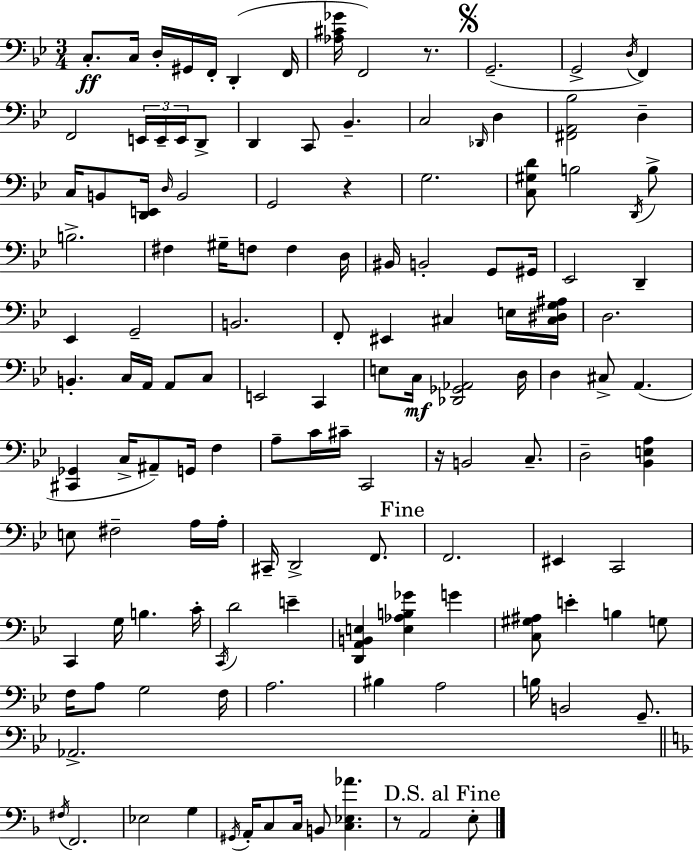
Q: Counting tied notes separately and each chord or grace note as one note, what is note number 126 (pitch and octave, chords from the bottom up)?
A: A2